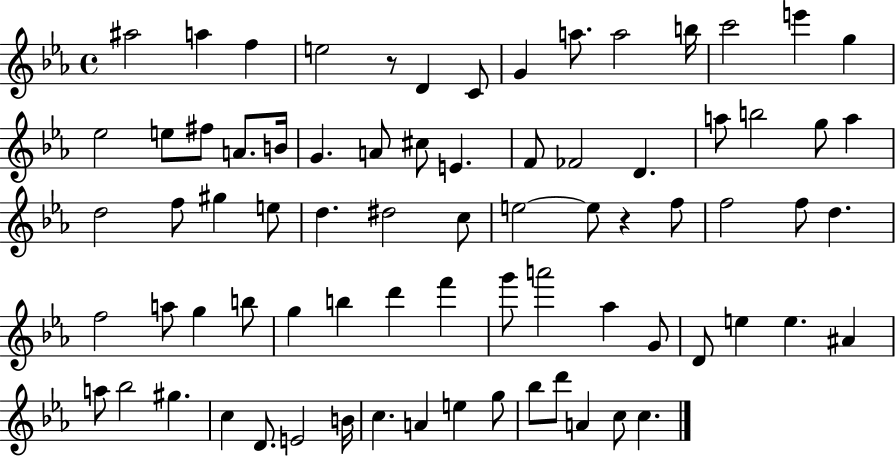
A#5/h A5/q F5/q E5/h R/e D4/q C4/e G4/q A5/e. A5/h B5/s C6/h E6/q G5/q Eb5/h E5/e F#5/e A4/e. B4/s G4/q. A4/e C#5/e E4/q. F4/e Fb4/h D4/q. A5/e B5/h G5/e A5/q D5/h F5/e G#5/q E5/e D5/q. D#5/h C5/e E5/h E5/e R/q F5/e F5/h F5/e D5/q. F5/h A5/e G5/q B5/e G5/q B5/q D6/q F6/q G6/e A6/h Ab5/q G4/e D4/e E5/q E5/q. A#4/q A5/e Bb5/h G#5/q. C5/q D4/e. E4/h B4/s C5/q. A4/q E5/q G5/e Bb5/e D6/e A4/q C5/e C5/q.